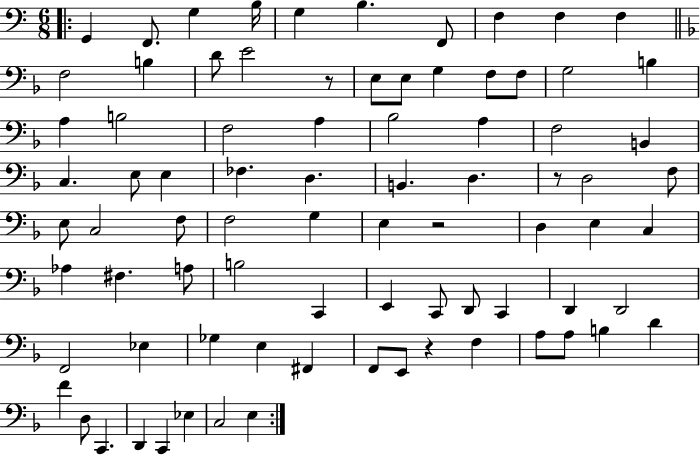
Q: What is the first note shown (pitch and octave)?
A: G2